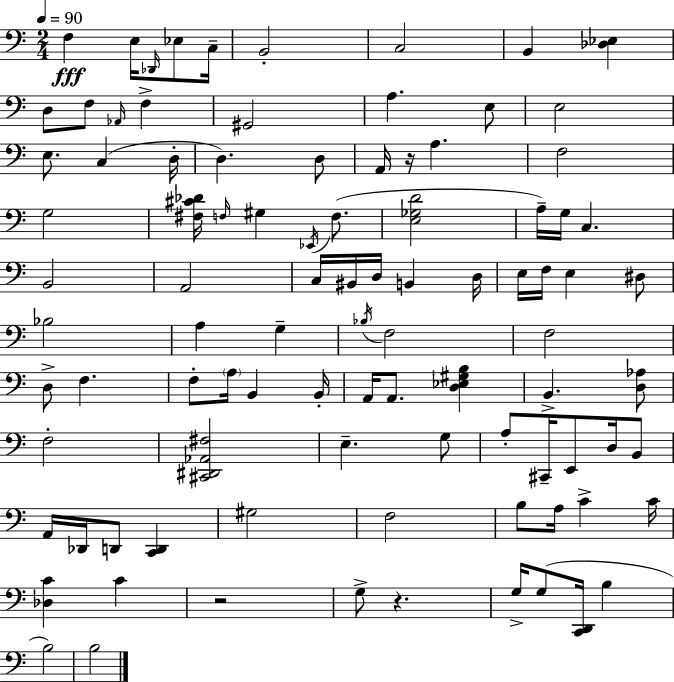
F3/q E3/s {Db2/s} Eb3/e C3/s B2/h C3/h B2/q [Db3,Eb3]/q D3/e F3/e {Ab2/s} F3/q G#2/h A3/q. E3/e E3/h E3/e. C3/q D3/s D3/q. D3/e A2/s R/s A3/q. F3/h G3/h [F#3,C#4,Db4]/s {F3/s} G#3/q {Eb2/s} F3/e. [E3,Gb3,D4]/h A3/s G3/s C3/q. B2/h A2/h C3/s B#2/s D3/s B2/q D3/s E3/s F3/s E3/q D#3/e Bb3/h A3/q G3/q {Bb3/s} F3/h F3/h D3/e F3/q. F3/e A3/s B2/q B2/s A2/s A2/e. [D3,Eb3,G#3,B3]/q B2/q. [D3,Ab3]/e F3/h [C#2,D#2,Ab2,F#3]/h E3/q. G3/e A3/e C#2/s E2/e D3/s B2/e A2/s Db2/s D2/e [C2,D2]/q G#3/h F3/h B3/e A3/s C4/q C4/s [Db3,C4]/q C4/q R/h G3/e R/q. G3/s G3/e [C2,D2]/s B3/q B3/h B3/h